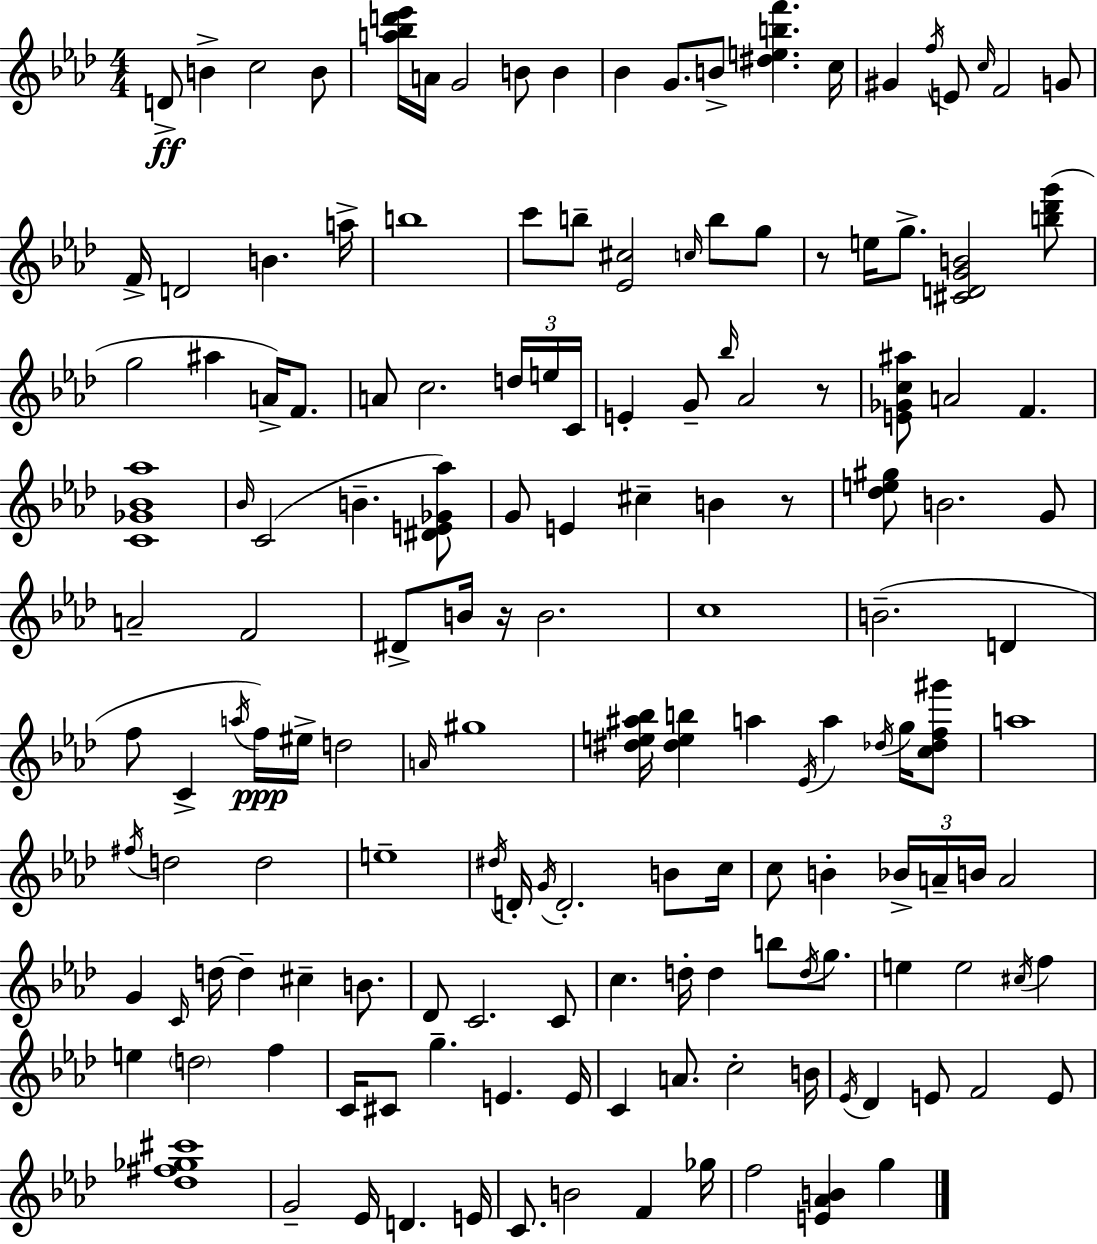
{
  \clef treble
  \numericTimeSignature
  \time 4/4
  \key f \minor
  d'8->\ff b'4-> c''2 b'8 | <a'' bes'' d''' ees'''>16 a'16 g'2 b'8 b'4 | bes'4 g'8. b'8-> <dis'' e'' b'' f'''>4. c''16 | gis'4 \acciaccatura { f''16 } e'8 \grace { c''16 } f'2 g'8 | \break f'16-> d'2 b'4. a''16-> | b''1 | c'''8 b''8-- <ees' cis''>2 \grace { c''16 } b''8 g''8 | r8 e''16 g''8.-> <cis' d' g' b'>2 <b'' des''' g'''>8( | \break g''2 ais''4 a'16->) f'8. | a'8 c''2. \tuplet 3/2 { d''16 e''16 c'16 } | e'4-. g'8-- \grace { bes''16 } aes'2 r8 | <e' ges' c'' ais''>8 a'2 f'4. | \break <c' ges' bes' aes''>1 | \grace { bes'16 } c'2( b'4.-- <dis' e' ges' aes''>8) | g'8 e'4 cis''4-- b'4 r8 | <des'' e'' gis''>8 b'2. g'8 | \break a'2-- f'2 | dis'8-> b'16 r16 b'2. | c''1 | b'2.--( d'4 | \break f''8 c'4-> \acciaccatura { a''16 } f''16\ppp) eis''16-> d''2 | \grace { a'16 } gis''1 | <dis'' e'' ais'' bes''>16 <dis'' e'' b''>4 a''4 \acciaccatura { ees'16 } a''4 \acciaccatura { des''16 } g''16 <c'' des'' f'' gis'''>8 | a''1 | \break \acciaccatura { fis''16 } d''2 d''2 | e''1-- | \acciaccatura { dis''16 } d'16-. \acciaccatura { g'16 } d'2.-. b'8 c''16 | c''8 b'4-. \tuplet 3/2 { bes'16-> a'16-- b'16 } a'2 | \break g'4 \grace { c'16 } d''16~ d''4-- cis''4-- b'8. | des'8 c'2. c'8 | c''4. d''16-. d''4 b''8 \acciaccatura { d''16 } g''8. | e''4 e''2 \acciaccatura { cis''16 } f''4 | \break e''4 \parenthesize d''2 f''4 | c'16 cis'8 g''4.-- e'4. e'16 | c'4 a'8. c''2-. b'16 | \acciaccatura { ees'16 } des'4 e'8 f'2 e'8 | \break <des'' fis'' ges'' cis'''>1 | g'2-- ees'16 d'4. e'16 | c'8. b'2 f'4 ges''16 | f''2 <e' aes' b'>4 g''4 | \break \bar "|."
}